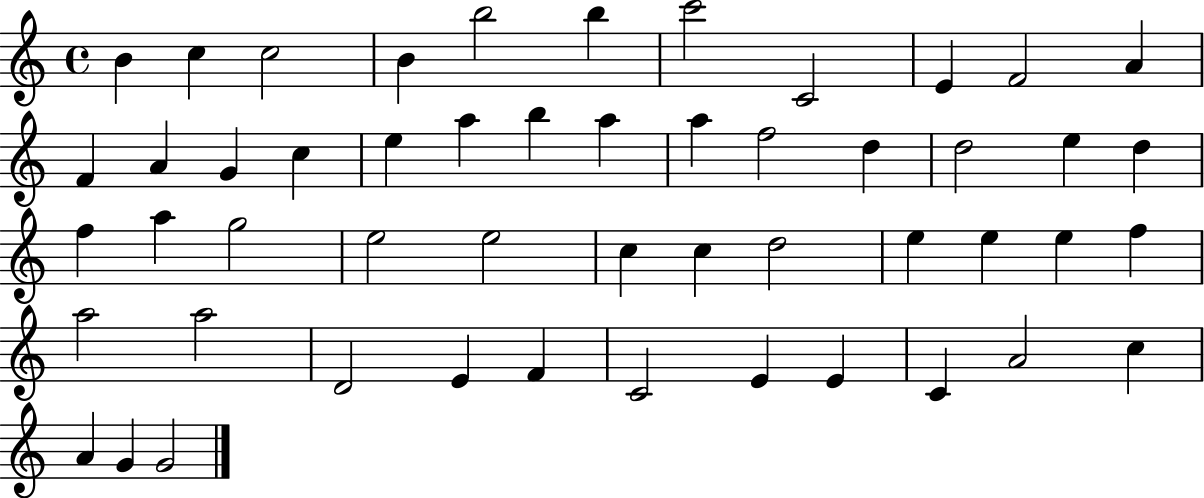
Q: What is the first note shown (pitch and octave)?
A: B4